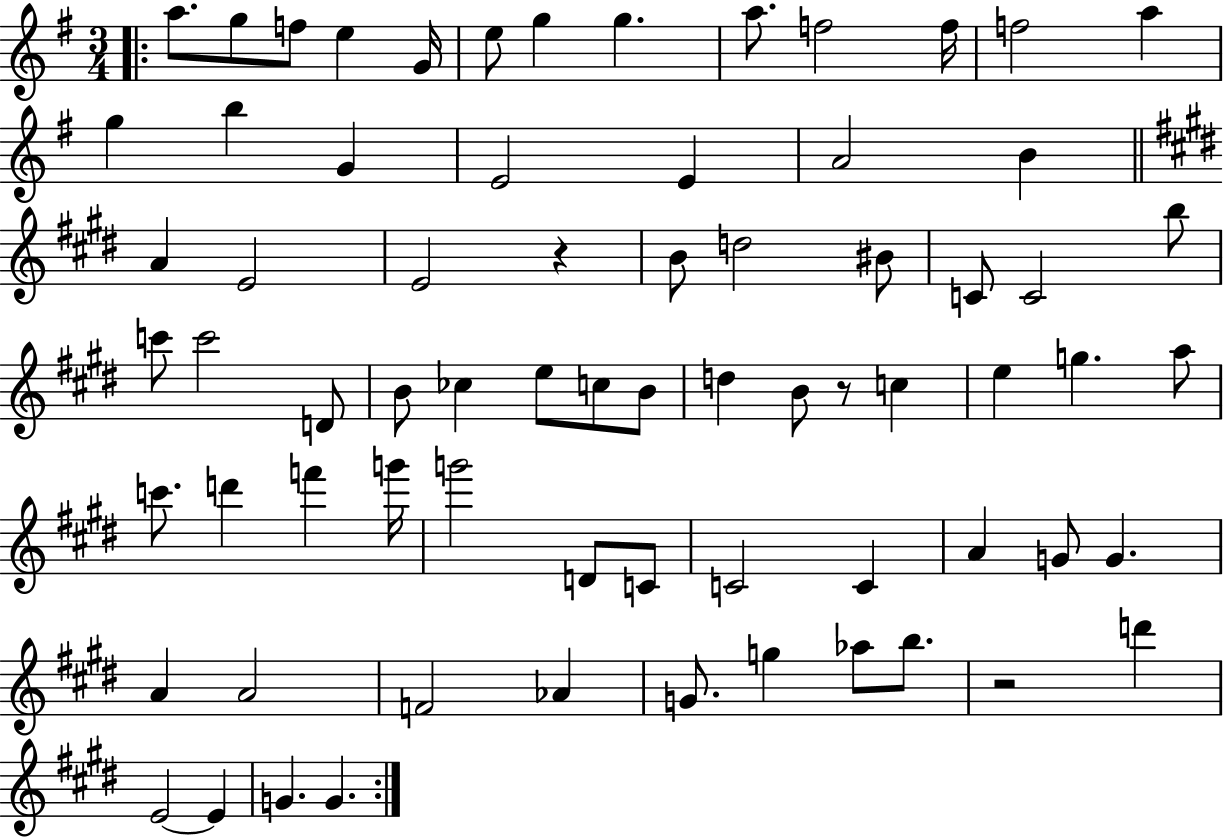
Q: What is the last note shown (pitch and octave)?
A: G4